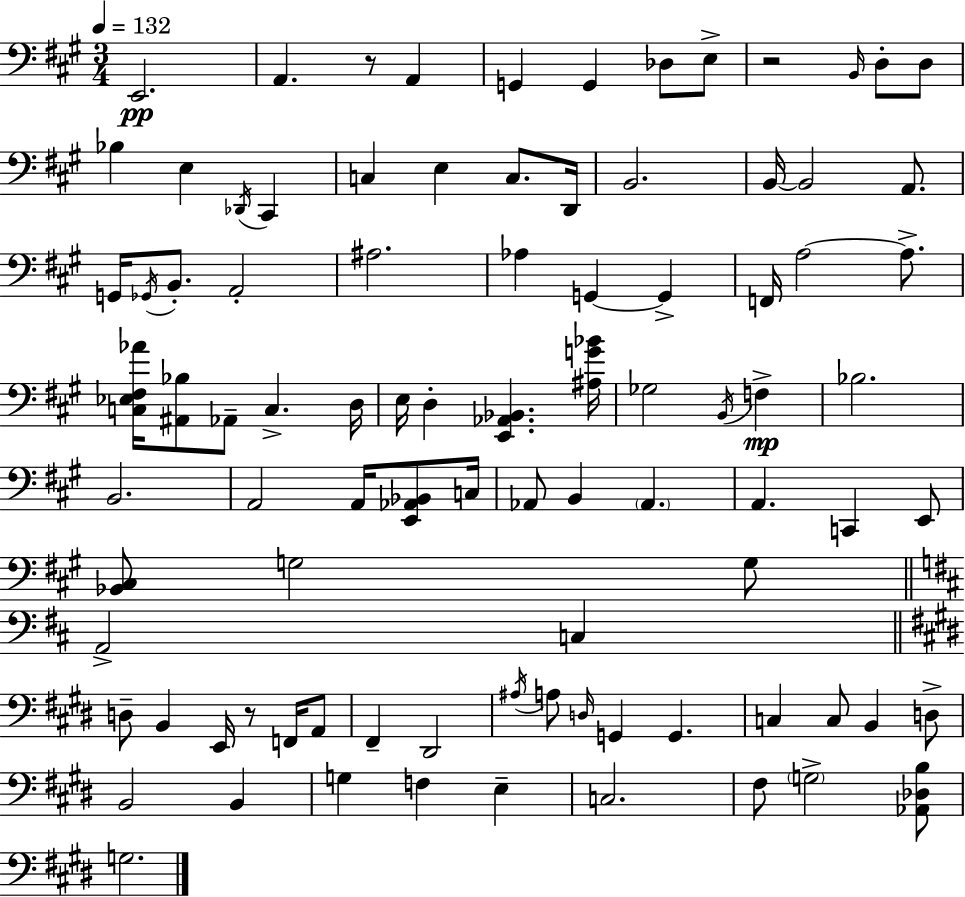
{
  \clef bass
  \numericTimeSignature
  \time 3/4
  \key a \major
  \tempo 4 = 132
  e,2.\pp | a,4. r8 a,4 | g,4 g,4 des8 e8-> | r2 \grace { b,16 } d8-. d8 | \break bes4 e4 \acciaccatura { des,16 } cis,4 | c4 e4 c8. d,16 | b,2. | b,16~ b,2 a,8. | \break g,16 \acciaccatura { ges,16 } b,8.-. a,2-. | ais2. | aes4 g,4~ g,4-> | f,16 a2~ a8.-> | \break <c ees fis aes'>16 <ais, bes>8 aes,8-- c4.-> d16 | e16 d4-. <e, aes, bes,>4. <ais g' bes'>16 | ges2 \acciaccatura { b,16 }\mp f4-> | bes2. | \break b,2. | a,2 a,16 <e, aes, bes,>8 c16 | aes,8 b,4 \parenthesize aes,4. | a,4. c,4 e,8 | \break <bes, cis>8 g2 g8 | \bar "||" \break \key b \minor a,2-> c4 | \bar "||" \break \key e \major d8-- b,4 e,16 r8 f,16 a,8 | fis,4-- dis,2 | \acciaccatura { ais16 } a8 \grace { d16 } g,4 g,4. | c4 c8 b,4 d8-> | \break b,2 b,4 | g4 f4 e4-- | c2. | fis8 \parenthesize g2-> <aes, des b>8 | \break g2. | \bar "|."
}